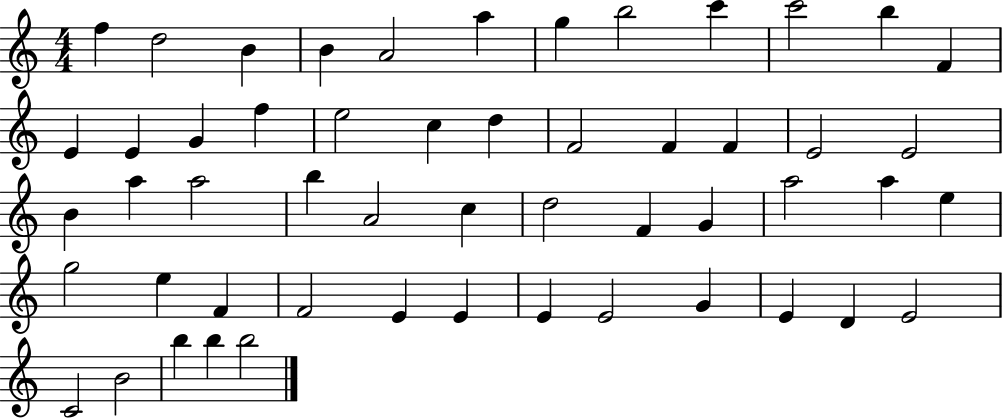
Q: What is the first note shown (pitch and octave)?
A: F5